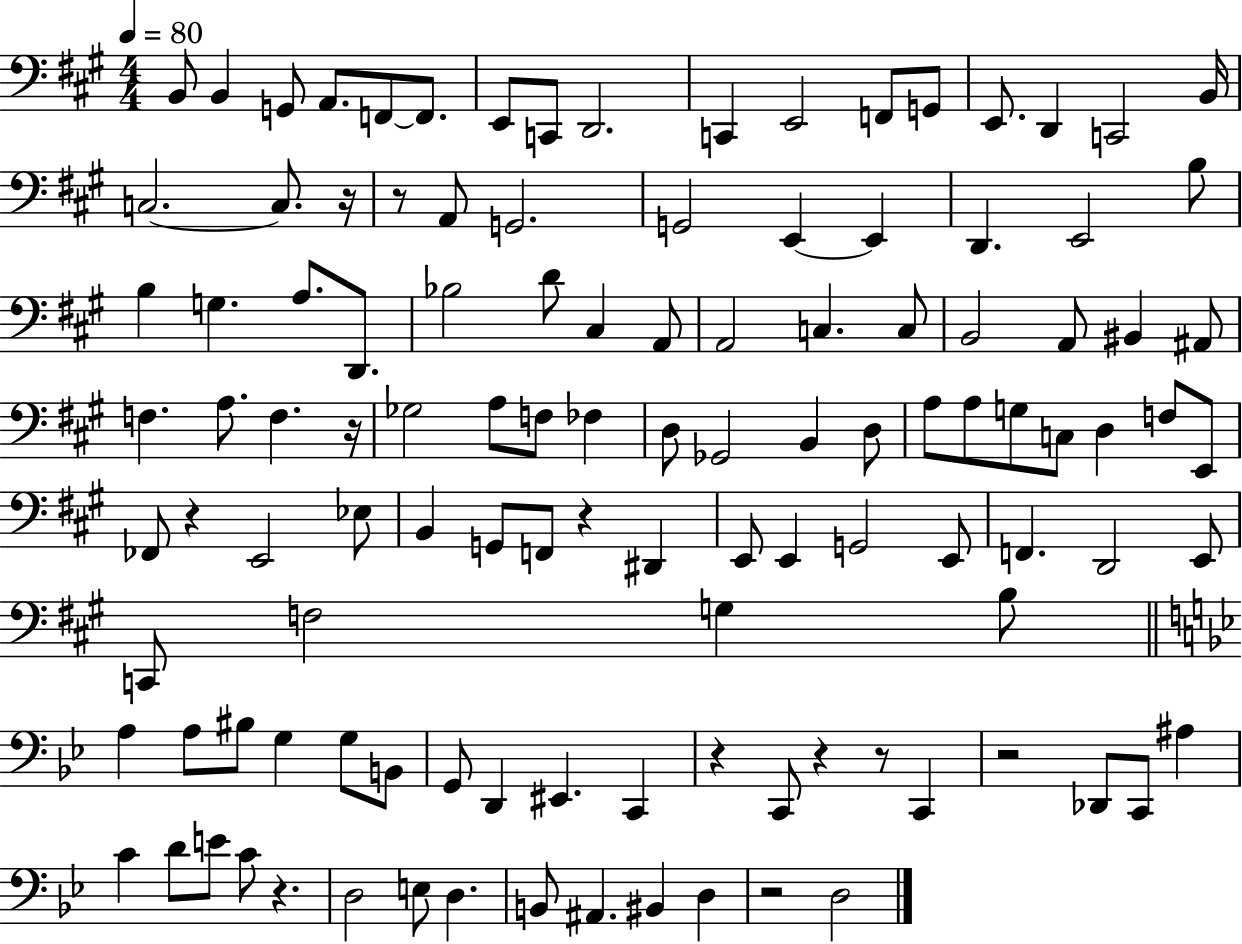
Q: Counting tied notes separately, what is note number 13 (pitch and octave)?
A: G2